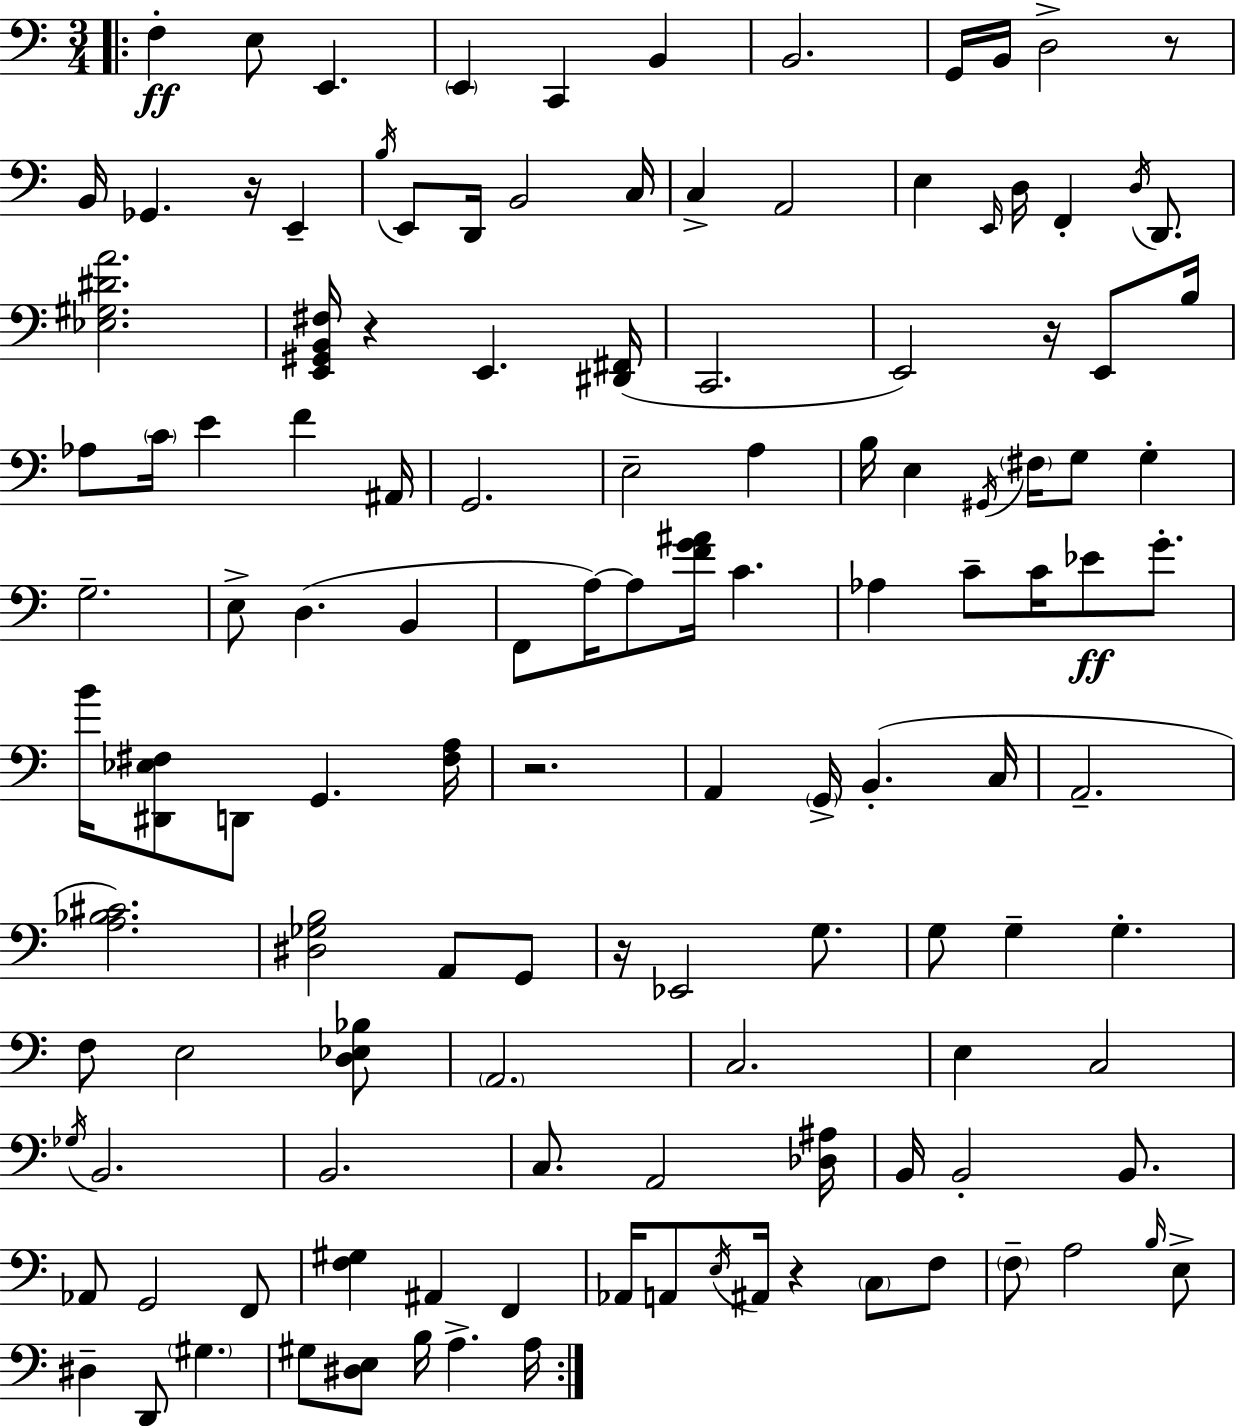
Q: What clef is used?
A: bass